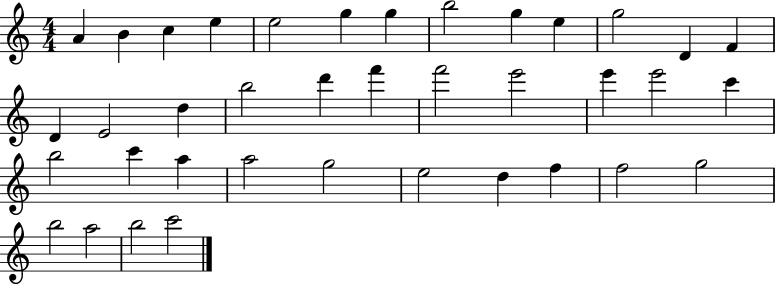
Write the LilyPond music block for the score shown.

{
  \clef treble
  \numericTimeSignature
  \time 4/4
  \key c \major
  a'4 b'4 c''4 e''4 | e''2 g''4 g''4 | b''2 g''4 e''4 | g''2 d'4 f'4 | \break d'4 e'2 d''4 | b''2 d'''4 f'''4 | f'''2 e'''2 | e'''4 e'''2 c'''4 | \break b''2 c'''4 a''4 | a''2 g''2 | e''2 d''4 f''4 | f''2 g''2 | \break b''2 a''2 | b''2 c'''2 | \bar "|."
}